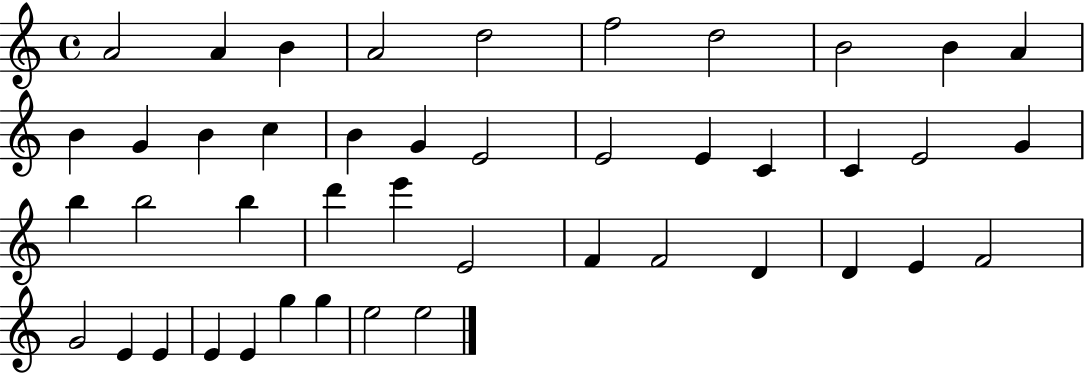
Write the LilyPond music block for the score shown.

{
  \clef treble
  \time 4/4
  \defaultTimeSignature
  \key c \major
  a'2 a'4 b'4 | a'2 d''2 | f''2 d''2 | b'2 b'4 a'4 | \break b'4 g'4 b'4 c''4 | b'4 g'4 e'2 | e'2 e'4 c'4 | c'4 e'2 g'4 | \break b''4 b''2 b''4 | d'''4 e'''4 e'2 | f'4 f'2 d'4 | d'4 e'4 f'2 | \break g'2 e'4 e'4 | e'4 e'4 g''4 g''4 | e''2 e''2 | \bar "|."
}